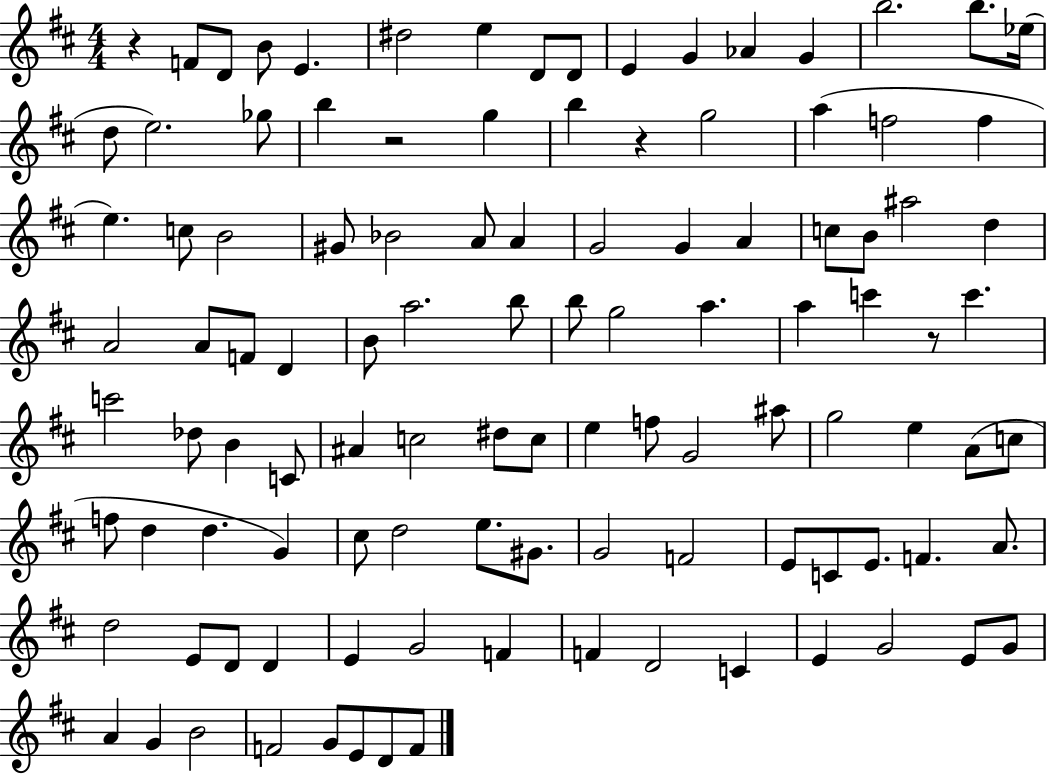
X:1
T:
M:4/4
L:1/8
K:D
z2 =F D B E3 | ^d4 e2 =D =D | E2 G2 _A2 G2 | b6 b3/2 (_e/2 |
d e6) _g | b2 z4 g2 | b2 z2 g4 | (a2 =f4 =f2 |
e3) =c B4 | ^G _B4 A A2 | G4 G2 A2 | =c B ^a4 d2 |
A4 A =F D2 | B a6 b | b g4 a3 | a2 =c'2 z =c'3 |
=c'4 _d B2 =C | ^A2 =c4 ^d =c | e2 =f G4 ^a | g4 e2 (A =c |
=f d2 d3 G2) | c d4 e3/2 ^G3/2 | G4 =F4 | E =C E3/2 =F3 A3/2 |
d4 E D D2 | E2 G4 =F2 | =F2 D4 =C2 | E2 G4 E G |
A2 G2 B4 | =F4 G E D =F |]